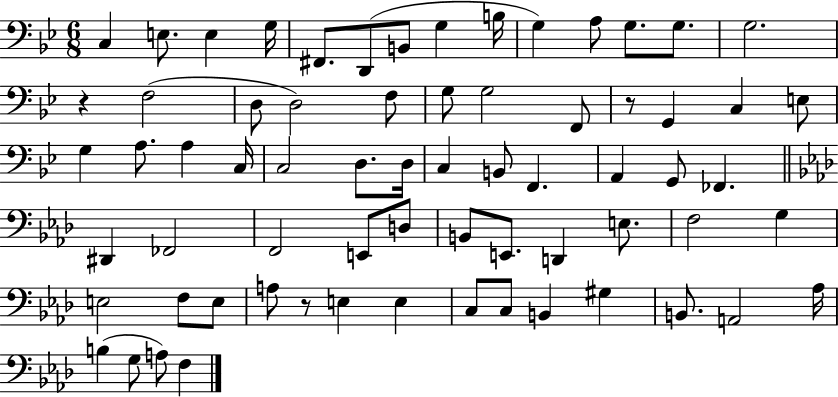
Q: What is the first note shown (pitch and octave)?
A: C3